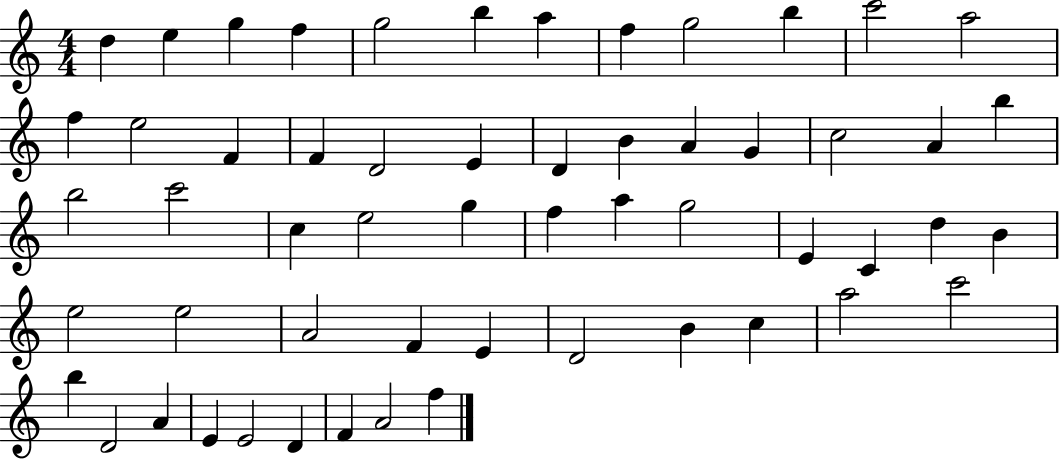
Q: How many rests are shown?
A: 0